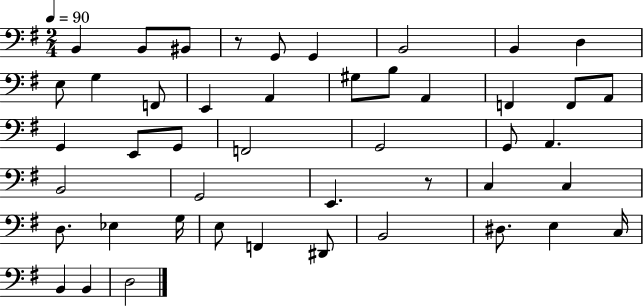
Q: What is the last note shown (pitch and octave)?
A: D3